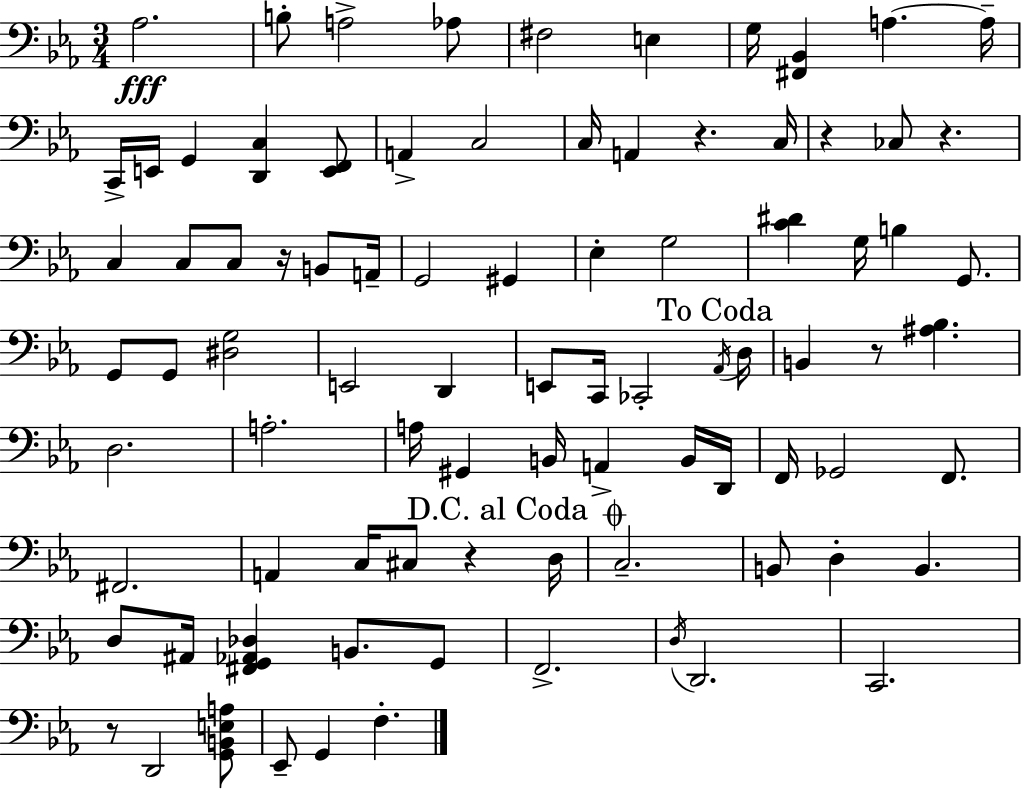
Ab3/h. B3/e A3/h Ab3/e F#3/h E3/q G3/s [F#2,Bb2]/q A3/q. A3/s C2/s E2/s G2/q [D2,C3]/q [E2,F2]/e A2/q C3/h C3/s A2/q R/q. C3/s R/q Cb3/e R/q. C3/q C3/e C3/e R/s B2/e A2/s G2/h G#2/q Eb3/q G3/h [C4,D#4]/q G3/s B3/q G2/e. G2/e G2/e [D#3,G3]/h E2/h D2/q E2/e C2/s Cb2/h {Ab2/s} D3/s B2/q R/e [A#3,Bb3]/q. D3/h. A3/h. A3/s G#2/q B2/s A2/q B2/s D2/s F2/s Gb2/h F2/e. F#2/h. A2/q C3/s C#3/e R/q D3/s C3/h. B2/e D3/q B2/q. D3/e A#2/s [F#2,G2,Ab2,Db3]/q B2/e. G2/e F2/h. {D3/s} D2/h. C2/h. R/e D2/h [G2,B2,E3,A3]/e Eb2/e G2/q F3/q.